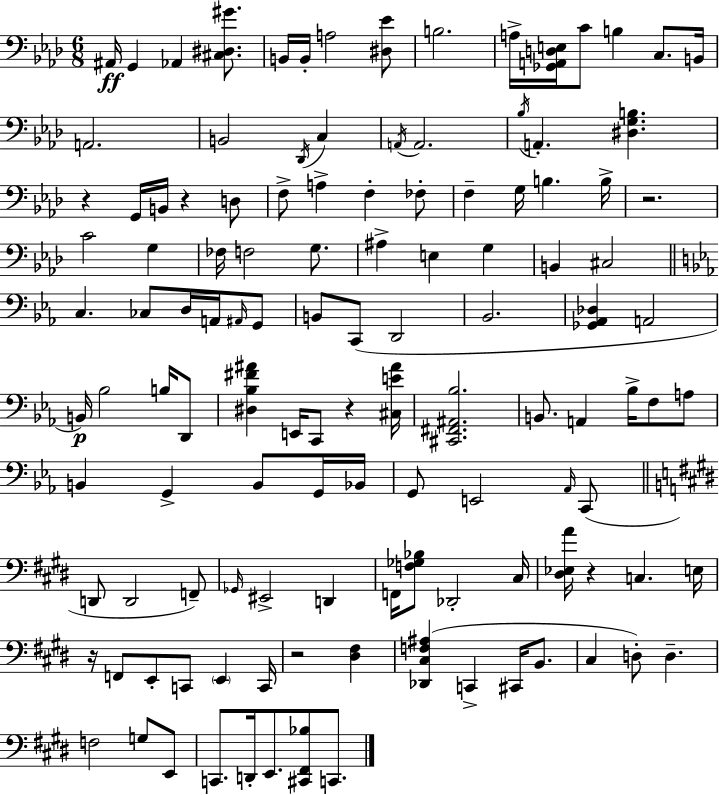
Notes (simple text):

A#2/s G2/q Ab2/q [C#3,D#3,G#4]/e. B2/s B2/s A3/h [D#3,Eb4]/e B3/h. A3/s [Gb2,A2,D3,E3]/s C4/e B3/q C3/e. B2/s A2/h. B2/h {Db2/s} C3/q {A2/s} A2/h. {Bb3/s} A2/q. [D#3,G3,B3]/q. R/q G2/s B2/s R/q D3/e F3/e A3/q F3/q Fb3/e F3/q G3/s B3/q. B3/s R/h. C4/h G3/q Fb3/s F3/h G3/e. A#3/q E3/q G3/q B2/q C#3/h C3/q. Cb3/e D3/s A2/s {A#2/s} G2/e B2/e C2/e D2/h Bb2/h. [Gb2,Ab2,Db3]/q A2/h B2/s Bb3/h B3/s D2/e [D#3,Bb3,F#4,A#4]/q E2/s C2/e R/q [C#3,E4,A#4]/s [C#2,F#2,A#2,Bb3]/h. B2/e. A2/q Bb3/s F3/e A3/e B2/q G2/q B2/e G2/s Bb2/s G2/e E2/h {Ab2/s} C2/e D2/e D2/h F2/e {Gb2/s} E#2/h D2/q F2/s [F3,Gb3,Bb3]/e Db2/h C#3/s [D#3,Eb3,A4]/s R/q C3/q. E3/s R/s F2/e E2/e C2/e E2/q C2/s R/h [D#3,F#3]/q [Db2,C#3,F3,A#3]/q C2/q C#2/s B2/e. C#3/q D3/e D3/q. F3/h G3/e E2/e C2/e. D2/s E2/e. [C#2,F#2,Bb3]/e C2/e.